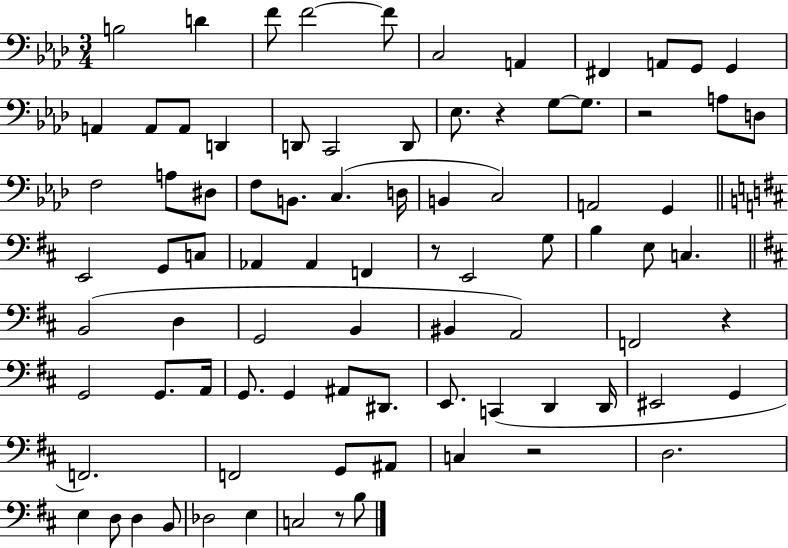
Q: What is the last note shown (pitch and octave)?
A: B3